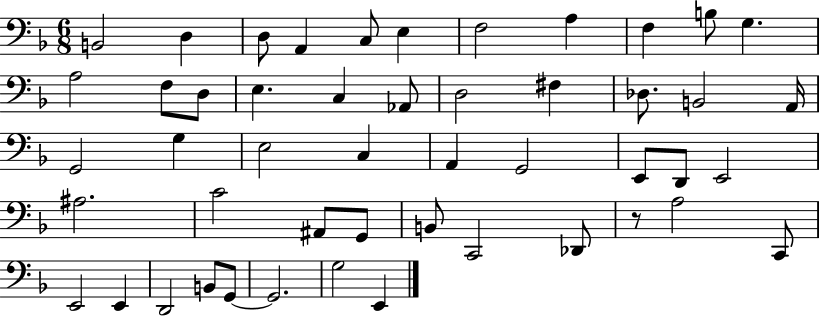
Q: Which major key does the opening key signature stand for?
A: F major